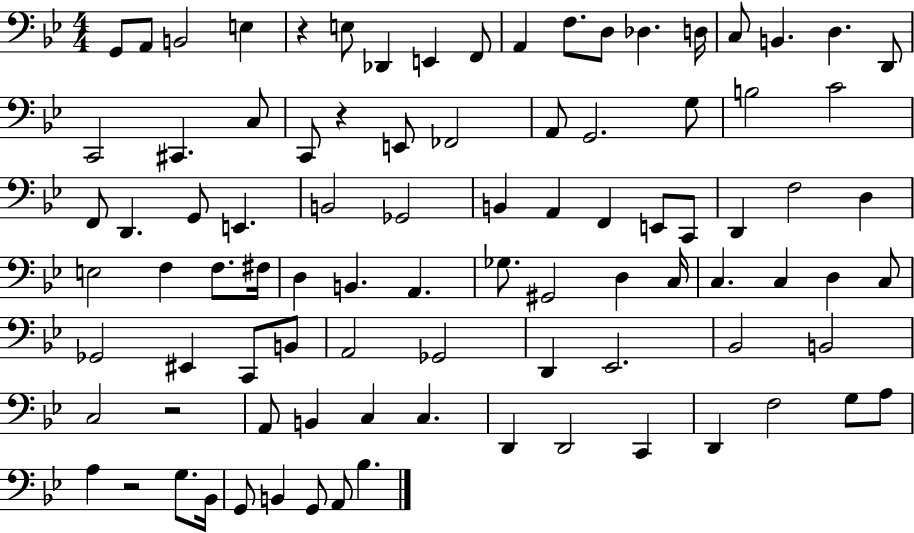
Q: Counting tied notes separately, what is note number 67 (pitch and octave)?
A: B2